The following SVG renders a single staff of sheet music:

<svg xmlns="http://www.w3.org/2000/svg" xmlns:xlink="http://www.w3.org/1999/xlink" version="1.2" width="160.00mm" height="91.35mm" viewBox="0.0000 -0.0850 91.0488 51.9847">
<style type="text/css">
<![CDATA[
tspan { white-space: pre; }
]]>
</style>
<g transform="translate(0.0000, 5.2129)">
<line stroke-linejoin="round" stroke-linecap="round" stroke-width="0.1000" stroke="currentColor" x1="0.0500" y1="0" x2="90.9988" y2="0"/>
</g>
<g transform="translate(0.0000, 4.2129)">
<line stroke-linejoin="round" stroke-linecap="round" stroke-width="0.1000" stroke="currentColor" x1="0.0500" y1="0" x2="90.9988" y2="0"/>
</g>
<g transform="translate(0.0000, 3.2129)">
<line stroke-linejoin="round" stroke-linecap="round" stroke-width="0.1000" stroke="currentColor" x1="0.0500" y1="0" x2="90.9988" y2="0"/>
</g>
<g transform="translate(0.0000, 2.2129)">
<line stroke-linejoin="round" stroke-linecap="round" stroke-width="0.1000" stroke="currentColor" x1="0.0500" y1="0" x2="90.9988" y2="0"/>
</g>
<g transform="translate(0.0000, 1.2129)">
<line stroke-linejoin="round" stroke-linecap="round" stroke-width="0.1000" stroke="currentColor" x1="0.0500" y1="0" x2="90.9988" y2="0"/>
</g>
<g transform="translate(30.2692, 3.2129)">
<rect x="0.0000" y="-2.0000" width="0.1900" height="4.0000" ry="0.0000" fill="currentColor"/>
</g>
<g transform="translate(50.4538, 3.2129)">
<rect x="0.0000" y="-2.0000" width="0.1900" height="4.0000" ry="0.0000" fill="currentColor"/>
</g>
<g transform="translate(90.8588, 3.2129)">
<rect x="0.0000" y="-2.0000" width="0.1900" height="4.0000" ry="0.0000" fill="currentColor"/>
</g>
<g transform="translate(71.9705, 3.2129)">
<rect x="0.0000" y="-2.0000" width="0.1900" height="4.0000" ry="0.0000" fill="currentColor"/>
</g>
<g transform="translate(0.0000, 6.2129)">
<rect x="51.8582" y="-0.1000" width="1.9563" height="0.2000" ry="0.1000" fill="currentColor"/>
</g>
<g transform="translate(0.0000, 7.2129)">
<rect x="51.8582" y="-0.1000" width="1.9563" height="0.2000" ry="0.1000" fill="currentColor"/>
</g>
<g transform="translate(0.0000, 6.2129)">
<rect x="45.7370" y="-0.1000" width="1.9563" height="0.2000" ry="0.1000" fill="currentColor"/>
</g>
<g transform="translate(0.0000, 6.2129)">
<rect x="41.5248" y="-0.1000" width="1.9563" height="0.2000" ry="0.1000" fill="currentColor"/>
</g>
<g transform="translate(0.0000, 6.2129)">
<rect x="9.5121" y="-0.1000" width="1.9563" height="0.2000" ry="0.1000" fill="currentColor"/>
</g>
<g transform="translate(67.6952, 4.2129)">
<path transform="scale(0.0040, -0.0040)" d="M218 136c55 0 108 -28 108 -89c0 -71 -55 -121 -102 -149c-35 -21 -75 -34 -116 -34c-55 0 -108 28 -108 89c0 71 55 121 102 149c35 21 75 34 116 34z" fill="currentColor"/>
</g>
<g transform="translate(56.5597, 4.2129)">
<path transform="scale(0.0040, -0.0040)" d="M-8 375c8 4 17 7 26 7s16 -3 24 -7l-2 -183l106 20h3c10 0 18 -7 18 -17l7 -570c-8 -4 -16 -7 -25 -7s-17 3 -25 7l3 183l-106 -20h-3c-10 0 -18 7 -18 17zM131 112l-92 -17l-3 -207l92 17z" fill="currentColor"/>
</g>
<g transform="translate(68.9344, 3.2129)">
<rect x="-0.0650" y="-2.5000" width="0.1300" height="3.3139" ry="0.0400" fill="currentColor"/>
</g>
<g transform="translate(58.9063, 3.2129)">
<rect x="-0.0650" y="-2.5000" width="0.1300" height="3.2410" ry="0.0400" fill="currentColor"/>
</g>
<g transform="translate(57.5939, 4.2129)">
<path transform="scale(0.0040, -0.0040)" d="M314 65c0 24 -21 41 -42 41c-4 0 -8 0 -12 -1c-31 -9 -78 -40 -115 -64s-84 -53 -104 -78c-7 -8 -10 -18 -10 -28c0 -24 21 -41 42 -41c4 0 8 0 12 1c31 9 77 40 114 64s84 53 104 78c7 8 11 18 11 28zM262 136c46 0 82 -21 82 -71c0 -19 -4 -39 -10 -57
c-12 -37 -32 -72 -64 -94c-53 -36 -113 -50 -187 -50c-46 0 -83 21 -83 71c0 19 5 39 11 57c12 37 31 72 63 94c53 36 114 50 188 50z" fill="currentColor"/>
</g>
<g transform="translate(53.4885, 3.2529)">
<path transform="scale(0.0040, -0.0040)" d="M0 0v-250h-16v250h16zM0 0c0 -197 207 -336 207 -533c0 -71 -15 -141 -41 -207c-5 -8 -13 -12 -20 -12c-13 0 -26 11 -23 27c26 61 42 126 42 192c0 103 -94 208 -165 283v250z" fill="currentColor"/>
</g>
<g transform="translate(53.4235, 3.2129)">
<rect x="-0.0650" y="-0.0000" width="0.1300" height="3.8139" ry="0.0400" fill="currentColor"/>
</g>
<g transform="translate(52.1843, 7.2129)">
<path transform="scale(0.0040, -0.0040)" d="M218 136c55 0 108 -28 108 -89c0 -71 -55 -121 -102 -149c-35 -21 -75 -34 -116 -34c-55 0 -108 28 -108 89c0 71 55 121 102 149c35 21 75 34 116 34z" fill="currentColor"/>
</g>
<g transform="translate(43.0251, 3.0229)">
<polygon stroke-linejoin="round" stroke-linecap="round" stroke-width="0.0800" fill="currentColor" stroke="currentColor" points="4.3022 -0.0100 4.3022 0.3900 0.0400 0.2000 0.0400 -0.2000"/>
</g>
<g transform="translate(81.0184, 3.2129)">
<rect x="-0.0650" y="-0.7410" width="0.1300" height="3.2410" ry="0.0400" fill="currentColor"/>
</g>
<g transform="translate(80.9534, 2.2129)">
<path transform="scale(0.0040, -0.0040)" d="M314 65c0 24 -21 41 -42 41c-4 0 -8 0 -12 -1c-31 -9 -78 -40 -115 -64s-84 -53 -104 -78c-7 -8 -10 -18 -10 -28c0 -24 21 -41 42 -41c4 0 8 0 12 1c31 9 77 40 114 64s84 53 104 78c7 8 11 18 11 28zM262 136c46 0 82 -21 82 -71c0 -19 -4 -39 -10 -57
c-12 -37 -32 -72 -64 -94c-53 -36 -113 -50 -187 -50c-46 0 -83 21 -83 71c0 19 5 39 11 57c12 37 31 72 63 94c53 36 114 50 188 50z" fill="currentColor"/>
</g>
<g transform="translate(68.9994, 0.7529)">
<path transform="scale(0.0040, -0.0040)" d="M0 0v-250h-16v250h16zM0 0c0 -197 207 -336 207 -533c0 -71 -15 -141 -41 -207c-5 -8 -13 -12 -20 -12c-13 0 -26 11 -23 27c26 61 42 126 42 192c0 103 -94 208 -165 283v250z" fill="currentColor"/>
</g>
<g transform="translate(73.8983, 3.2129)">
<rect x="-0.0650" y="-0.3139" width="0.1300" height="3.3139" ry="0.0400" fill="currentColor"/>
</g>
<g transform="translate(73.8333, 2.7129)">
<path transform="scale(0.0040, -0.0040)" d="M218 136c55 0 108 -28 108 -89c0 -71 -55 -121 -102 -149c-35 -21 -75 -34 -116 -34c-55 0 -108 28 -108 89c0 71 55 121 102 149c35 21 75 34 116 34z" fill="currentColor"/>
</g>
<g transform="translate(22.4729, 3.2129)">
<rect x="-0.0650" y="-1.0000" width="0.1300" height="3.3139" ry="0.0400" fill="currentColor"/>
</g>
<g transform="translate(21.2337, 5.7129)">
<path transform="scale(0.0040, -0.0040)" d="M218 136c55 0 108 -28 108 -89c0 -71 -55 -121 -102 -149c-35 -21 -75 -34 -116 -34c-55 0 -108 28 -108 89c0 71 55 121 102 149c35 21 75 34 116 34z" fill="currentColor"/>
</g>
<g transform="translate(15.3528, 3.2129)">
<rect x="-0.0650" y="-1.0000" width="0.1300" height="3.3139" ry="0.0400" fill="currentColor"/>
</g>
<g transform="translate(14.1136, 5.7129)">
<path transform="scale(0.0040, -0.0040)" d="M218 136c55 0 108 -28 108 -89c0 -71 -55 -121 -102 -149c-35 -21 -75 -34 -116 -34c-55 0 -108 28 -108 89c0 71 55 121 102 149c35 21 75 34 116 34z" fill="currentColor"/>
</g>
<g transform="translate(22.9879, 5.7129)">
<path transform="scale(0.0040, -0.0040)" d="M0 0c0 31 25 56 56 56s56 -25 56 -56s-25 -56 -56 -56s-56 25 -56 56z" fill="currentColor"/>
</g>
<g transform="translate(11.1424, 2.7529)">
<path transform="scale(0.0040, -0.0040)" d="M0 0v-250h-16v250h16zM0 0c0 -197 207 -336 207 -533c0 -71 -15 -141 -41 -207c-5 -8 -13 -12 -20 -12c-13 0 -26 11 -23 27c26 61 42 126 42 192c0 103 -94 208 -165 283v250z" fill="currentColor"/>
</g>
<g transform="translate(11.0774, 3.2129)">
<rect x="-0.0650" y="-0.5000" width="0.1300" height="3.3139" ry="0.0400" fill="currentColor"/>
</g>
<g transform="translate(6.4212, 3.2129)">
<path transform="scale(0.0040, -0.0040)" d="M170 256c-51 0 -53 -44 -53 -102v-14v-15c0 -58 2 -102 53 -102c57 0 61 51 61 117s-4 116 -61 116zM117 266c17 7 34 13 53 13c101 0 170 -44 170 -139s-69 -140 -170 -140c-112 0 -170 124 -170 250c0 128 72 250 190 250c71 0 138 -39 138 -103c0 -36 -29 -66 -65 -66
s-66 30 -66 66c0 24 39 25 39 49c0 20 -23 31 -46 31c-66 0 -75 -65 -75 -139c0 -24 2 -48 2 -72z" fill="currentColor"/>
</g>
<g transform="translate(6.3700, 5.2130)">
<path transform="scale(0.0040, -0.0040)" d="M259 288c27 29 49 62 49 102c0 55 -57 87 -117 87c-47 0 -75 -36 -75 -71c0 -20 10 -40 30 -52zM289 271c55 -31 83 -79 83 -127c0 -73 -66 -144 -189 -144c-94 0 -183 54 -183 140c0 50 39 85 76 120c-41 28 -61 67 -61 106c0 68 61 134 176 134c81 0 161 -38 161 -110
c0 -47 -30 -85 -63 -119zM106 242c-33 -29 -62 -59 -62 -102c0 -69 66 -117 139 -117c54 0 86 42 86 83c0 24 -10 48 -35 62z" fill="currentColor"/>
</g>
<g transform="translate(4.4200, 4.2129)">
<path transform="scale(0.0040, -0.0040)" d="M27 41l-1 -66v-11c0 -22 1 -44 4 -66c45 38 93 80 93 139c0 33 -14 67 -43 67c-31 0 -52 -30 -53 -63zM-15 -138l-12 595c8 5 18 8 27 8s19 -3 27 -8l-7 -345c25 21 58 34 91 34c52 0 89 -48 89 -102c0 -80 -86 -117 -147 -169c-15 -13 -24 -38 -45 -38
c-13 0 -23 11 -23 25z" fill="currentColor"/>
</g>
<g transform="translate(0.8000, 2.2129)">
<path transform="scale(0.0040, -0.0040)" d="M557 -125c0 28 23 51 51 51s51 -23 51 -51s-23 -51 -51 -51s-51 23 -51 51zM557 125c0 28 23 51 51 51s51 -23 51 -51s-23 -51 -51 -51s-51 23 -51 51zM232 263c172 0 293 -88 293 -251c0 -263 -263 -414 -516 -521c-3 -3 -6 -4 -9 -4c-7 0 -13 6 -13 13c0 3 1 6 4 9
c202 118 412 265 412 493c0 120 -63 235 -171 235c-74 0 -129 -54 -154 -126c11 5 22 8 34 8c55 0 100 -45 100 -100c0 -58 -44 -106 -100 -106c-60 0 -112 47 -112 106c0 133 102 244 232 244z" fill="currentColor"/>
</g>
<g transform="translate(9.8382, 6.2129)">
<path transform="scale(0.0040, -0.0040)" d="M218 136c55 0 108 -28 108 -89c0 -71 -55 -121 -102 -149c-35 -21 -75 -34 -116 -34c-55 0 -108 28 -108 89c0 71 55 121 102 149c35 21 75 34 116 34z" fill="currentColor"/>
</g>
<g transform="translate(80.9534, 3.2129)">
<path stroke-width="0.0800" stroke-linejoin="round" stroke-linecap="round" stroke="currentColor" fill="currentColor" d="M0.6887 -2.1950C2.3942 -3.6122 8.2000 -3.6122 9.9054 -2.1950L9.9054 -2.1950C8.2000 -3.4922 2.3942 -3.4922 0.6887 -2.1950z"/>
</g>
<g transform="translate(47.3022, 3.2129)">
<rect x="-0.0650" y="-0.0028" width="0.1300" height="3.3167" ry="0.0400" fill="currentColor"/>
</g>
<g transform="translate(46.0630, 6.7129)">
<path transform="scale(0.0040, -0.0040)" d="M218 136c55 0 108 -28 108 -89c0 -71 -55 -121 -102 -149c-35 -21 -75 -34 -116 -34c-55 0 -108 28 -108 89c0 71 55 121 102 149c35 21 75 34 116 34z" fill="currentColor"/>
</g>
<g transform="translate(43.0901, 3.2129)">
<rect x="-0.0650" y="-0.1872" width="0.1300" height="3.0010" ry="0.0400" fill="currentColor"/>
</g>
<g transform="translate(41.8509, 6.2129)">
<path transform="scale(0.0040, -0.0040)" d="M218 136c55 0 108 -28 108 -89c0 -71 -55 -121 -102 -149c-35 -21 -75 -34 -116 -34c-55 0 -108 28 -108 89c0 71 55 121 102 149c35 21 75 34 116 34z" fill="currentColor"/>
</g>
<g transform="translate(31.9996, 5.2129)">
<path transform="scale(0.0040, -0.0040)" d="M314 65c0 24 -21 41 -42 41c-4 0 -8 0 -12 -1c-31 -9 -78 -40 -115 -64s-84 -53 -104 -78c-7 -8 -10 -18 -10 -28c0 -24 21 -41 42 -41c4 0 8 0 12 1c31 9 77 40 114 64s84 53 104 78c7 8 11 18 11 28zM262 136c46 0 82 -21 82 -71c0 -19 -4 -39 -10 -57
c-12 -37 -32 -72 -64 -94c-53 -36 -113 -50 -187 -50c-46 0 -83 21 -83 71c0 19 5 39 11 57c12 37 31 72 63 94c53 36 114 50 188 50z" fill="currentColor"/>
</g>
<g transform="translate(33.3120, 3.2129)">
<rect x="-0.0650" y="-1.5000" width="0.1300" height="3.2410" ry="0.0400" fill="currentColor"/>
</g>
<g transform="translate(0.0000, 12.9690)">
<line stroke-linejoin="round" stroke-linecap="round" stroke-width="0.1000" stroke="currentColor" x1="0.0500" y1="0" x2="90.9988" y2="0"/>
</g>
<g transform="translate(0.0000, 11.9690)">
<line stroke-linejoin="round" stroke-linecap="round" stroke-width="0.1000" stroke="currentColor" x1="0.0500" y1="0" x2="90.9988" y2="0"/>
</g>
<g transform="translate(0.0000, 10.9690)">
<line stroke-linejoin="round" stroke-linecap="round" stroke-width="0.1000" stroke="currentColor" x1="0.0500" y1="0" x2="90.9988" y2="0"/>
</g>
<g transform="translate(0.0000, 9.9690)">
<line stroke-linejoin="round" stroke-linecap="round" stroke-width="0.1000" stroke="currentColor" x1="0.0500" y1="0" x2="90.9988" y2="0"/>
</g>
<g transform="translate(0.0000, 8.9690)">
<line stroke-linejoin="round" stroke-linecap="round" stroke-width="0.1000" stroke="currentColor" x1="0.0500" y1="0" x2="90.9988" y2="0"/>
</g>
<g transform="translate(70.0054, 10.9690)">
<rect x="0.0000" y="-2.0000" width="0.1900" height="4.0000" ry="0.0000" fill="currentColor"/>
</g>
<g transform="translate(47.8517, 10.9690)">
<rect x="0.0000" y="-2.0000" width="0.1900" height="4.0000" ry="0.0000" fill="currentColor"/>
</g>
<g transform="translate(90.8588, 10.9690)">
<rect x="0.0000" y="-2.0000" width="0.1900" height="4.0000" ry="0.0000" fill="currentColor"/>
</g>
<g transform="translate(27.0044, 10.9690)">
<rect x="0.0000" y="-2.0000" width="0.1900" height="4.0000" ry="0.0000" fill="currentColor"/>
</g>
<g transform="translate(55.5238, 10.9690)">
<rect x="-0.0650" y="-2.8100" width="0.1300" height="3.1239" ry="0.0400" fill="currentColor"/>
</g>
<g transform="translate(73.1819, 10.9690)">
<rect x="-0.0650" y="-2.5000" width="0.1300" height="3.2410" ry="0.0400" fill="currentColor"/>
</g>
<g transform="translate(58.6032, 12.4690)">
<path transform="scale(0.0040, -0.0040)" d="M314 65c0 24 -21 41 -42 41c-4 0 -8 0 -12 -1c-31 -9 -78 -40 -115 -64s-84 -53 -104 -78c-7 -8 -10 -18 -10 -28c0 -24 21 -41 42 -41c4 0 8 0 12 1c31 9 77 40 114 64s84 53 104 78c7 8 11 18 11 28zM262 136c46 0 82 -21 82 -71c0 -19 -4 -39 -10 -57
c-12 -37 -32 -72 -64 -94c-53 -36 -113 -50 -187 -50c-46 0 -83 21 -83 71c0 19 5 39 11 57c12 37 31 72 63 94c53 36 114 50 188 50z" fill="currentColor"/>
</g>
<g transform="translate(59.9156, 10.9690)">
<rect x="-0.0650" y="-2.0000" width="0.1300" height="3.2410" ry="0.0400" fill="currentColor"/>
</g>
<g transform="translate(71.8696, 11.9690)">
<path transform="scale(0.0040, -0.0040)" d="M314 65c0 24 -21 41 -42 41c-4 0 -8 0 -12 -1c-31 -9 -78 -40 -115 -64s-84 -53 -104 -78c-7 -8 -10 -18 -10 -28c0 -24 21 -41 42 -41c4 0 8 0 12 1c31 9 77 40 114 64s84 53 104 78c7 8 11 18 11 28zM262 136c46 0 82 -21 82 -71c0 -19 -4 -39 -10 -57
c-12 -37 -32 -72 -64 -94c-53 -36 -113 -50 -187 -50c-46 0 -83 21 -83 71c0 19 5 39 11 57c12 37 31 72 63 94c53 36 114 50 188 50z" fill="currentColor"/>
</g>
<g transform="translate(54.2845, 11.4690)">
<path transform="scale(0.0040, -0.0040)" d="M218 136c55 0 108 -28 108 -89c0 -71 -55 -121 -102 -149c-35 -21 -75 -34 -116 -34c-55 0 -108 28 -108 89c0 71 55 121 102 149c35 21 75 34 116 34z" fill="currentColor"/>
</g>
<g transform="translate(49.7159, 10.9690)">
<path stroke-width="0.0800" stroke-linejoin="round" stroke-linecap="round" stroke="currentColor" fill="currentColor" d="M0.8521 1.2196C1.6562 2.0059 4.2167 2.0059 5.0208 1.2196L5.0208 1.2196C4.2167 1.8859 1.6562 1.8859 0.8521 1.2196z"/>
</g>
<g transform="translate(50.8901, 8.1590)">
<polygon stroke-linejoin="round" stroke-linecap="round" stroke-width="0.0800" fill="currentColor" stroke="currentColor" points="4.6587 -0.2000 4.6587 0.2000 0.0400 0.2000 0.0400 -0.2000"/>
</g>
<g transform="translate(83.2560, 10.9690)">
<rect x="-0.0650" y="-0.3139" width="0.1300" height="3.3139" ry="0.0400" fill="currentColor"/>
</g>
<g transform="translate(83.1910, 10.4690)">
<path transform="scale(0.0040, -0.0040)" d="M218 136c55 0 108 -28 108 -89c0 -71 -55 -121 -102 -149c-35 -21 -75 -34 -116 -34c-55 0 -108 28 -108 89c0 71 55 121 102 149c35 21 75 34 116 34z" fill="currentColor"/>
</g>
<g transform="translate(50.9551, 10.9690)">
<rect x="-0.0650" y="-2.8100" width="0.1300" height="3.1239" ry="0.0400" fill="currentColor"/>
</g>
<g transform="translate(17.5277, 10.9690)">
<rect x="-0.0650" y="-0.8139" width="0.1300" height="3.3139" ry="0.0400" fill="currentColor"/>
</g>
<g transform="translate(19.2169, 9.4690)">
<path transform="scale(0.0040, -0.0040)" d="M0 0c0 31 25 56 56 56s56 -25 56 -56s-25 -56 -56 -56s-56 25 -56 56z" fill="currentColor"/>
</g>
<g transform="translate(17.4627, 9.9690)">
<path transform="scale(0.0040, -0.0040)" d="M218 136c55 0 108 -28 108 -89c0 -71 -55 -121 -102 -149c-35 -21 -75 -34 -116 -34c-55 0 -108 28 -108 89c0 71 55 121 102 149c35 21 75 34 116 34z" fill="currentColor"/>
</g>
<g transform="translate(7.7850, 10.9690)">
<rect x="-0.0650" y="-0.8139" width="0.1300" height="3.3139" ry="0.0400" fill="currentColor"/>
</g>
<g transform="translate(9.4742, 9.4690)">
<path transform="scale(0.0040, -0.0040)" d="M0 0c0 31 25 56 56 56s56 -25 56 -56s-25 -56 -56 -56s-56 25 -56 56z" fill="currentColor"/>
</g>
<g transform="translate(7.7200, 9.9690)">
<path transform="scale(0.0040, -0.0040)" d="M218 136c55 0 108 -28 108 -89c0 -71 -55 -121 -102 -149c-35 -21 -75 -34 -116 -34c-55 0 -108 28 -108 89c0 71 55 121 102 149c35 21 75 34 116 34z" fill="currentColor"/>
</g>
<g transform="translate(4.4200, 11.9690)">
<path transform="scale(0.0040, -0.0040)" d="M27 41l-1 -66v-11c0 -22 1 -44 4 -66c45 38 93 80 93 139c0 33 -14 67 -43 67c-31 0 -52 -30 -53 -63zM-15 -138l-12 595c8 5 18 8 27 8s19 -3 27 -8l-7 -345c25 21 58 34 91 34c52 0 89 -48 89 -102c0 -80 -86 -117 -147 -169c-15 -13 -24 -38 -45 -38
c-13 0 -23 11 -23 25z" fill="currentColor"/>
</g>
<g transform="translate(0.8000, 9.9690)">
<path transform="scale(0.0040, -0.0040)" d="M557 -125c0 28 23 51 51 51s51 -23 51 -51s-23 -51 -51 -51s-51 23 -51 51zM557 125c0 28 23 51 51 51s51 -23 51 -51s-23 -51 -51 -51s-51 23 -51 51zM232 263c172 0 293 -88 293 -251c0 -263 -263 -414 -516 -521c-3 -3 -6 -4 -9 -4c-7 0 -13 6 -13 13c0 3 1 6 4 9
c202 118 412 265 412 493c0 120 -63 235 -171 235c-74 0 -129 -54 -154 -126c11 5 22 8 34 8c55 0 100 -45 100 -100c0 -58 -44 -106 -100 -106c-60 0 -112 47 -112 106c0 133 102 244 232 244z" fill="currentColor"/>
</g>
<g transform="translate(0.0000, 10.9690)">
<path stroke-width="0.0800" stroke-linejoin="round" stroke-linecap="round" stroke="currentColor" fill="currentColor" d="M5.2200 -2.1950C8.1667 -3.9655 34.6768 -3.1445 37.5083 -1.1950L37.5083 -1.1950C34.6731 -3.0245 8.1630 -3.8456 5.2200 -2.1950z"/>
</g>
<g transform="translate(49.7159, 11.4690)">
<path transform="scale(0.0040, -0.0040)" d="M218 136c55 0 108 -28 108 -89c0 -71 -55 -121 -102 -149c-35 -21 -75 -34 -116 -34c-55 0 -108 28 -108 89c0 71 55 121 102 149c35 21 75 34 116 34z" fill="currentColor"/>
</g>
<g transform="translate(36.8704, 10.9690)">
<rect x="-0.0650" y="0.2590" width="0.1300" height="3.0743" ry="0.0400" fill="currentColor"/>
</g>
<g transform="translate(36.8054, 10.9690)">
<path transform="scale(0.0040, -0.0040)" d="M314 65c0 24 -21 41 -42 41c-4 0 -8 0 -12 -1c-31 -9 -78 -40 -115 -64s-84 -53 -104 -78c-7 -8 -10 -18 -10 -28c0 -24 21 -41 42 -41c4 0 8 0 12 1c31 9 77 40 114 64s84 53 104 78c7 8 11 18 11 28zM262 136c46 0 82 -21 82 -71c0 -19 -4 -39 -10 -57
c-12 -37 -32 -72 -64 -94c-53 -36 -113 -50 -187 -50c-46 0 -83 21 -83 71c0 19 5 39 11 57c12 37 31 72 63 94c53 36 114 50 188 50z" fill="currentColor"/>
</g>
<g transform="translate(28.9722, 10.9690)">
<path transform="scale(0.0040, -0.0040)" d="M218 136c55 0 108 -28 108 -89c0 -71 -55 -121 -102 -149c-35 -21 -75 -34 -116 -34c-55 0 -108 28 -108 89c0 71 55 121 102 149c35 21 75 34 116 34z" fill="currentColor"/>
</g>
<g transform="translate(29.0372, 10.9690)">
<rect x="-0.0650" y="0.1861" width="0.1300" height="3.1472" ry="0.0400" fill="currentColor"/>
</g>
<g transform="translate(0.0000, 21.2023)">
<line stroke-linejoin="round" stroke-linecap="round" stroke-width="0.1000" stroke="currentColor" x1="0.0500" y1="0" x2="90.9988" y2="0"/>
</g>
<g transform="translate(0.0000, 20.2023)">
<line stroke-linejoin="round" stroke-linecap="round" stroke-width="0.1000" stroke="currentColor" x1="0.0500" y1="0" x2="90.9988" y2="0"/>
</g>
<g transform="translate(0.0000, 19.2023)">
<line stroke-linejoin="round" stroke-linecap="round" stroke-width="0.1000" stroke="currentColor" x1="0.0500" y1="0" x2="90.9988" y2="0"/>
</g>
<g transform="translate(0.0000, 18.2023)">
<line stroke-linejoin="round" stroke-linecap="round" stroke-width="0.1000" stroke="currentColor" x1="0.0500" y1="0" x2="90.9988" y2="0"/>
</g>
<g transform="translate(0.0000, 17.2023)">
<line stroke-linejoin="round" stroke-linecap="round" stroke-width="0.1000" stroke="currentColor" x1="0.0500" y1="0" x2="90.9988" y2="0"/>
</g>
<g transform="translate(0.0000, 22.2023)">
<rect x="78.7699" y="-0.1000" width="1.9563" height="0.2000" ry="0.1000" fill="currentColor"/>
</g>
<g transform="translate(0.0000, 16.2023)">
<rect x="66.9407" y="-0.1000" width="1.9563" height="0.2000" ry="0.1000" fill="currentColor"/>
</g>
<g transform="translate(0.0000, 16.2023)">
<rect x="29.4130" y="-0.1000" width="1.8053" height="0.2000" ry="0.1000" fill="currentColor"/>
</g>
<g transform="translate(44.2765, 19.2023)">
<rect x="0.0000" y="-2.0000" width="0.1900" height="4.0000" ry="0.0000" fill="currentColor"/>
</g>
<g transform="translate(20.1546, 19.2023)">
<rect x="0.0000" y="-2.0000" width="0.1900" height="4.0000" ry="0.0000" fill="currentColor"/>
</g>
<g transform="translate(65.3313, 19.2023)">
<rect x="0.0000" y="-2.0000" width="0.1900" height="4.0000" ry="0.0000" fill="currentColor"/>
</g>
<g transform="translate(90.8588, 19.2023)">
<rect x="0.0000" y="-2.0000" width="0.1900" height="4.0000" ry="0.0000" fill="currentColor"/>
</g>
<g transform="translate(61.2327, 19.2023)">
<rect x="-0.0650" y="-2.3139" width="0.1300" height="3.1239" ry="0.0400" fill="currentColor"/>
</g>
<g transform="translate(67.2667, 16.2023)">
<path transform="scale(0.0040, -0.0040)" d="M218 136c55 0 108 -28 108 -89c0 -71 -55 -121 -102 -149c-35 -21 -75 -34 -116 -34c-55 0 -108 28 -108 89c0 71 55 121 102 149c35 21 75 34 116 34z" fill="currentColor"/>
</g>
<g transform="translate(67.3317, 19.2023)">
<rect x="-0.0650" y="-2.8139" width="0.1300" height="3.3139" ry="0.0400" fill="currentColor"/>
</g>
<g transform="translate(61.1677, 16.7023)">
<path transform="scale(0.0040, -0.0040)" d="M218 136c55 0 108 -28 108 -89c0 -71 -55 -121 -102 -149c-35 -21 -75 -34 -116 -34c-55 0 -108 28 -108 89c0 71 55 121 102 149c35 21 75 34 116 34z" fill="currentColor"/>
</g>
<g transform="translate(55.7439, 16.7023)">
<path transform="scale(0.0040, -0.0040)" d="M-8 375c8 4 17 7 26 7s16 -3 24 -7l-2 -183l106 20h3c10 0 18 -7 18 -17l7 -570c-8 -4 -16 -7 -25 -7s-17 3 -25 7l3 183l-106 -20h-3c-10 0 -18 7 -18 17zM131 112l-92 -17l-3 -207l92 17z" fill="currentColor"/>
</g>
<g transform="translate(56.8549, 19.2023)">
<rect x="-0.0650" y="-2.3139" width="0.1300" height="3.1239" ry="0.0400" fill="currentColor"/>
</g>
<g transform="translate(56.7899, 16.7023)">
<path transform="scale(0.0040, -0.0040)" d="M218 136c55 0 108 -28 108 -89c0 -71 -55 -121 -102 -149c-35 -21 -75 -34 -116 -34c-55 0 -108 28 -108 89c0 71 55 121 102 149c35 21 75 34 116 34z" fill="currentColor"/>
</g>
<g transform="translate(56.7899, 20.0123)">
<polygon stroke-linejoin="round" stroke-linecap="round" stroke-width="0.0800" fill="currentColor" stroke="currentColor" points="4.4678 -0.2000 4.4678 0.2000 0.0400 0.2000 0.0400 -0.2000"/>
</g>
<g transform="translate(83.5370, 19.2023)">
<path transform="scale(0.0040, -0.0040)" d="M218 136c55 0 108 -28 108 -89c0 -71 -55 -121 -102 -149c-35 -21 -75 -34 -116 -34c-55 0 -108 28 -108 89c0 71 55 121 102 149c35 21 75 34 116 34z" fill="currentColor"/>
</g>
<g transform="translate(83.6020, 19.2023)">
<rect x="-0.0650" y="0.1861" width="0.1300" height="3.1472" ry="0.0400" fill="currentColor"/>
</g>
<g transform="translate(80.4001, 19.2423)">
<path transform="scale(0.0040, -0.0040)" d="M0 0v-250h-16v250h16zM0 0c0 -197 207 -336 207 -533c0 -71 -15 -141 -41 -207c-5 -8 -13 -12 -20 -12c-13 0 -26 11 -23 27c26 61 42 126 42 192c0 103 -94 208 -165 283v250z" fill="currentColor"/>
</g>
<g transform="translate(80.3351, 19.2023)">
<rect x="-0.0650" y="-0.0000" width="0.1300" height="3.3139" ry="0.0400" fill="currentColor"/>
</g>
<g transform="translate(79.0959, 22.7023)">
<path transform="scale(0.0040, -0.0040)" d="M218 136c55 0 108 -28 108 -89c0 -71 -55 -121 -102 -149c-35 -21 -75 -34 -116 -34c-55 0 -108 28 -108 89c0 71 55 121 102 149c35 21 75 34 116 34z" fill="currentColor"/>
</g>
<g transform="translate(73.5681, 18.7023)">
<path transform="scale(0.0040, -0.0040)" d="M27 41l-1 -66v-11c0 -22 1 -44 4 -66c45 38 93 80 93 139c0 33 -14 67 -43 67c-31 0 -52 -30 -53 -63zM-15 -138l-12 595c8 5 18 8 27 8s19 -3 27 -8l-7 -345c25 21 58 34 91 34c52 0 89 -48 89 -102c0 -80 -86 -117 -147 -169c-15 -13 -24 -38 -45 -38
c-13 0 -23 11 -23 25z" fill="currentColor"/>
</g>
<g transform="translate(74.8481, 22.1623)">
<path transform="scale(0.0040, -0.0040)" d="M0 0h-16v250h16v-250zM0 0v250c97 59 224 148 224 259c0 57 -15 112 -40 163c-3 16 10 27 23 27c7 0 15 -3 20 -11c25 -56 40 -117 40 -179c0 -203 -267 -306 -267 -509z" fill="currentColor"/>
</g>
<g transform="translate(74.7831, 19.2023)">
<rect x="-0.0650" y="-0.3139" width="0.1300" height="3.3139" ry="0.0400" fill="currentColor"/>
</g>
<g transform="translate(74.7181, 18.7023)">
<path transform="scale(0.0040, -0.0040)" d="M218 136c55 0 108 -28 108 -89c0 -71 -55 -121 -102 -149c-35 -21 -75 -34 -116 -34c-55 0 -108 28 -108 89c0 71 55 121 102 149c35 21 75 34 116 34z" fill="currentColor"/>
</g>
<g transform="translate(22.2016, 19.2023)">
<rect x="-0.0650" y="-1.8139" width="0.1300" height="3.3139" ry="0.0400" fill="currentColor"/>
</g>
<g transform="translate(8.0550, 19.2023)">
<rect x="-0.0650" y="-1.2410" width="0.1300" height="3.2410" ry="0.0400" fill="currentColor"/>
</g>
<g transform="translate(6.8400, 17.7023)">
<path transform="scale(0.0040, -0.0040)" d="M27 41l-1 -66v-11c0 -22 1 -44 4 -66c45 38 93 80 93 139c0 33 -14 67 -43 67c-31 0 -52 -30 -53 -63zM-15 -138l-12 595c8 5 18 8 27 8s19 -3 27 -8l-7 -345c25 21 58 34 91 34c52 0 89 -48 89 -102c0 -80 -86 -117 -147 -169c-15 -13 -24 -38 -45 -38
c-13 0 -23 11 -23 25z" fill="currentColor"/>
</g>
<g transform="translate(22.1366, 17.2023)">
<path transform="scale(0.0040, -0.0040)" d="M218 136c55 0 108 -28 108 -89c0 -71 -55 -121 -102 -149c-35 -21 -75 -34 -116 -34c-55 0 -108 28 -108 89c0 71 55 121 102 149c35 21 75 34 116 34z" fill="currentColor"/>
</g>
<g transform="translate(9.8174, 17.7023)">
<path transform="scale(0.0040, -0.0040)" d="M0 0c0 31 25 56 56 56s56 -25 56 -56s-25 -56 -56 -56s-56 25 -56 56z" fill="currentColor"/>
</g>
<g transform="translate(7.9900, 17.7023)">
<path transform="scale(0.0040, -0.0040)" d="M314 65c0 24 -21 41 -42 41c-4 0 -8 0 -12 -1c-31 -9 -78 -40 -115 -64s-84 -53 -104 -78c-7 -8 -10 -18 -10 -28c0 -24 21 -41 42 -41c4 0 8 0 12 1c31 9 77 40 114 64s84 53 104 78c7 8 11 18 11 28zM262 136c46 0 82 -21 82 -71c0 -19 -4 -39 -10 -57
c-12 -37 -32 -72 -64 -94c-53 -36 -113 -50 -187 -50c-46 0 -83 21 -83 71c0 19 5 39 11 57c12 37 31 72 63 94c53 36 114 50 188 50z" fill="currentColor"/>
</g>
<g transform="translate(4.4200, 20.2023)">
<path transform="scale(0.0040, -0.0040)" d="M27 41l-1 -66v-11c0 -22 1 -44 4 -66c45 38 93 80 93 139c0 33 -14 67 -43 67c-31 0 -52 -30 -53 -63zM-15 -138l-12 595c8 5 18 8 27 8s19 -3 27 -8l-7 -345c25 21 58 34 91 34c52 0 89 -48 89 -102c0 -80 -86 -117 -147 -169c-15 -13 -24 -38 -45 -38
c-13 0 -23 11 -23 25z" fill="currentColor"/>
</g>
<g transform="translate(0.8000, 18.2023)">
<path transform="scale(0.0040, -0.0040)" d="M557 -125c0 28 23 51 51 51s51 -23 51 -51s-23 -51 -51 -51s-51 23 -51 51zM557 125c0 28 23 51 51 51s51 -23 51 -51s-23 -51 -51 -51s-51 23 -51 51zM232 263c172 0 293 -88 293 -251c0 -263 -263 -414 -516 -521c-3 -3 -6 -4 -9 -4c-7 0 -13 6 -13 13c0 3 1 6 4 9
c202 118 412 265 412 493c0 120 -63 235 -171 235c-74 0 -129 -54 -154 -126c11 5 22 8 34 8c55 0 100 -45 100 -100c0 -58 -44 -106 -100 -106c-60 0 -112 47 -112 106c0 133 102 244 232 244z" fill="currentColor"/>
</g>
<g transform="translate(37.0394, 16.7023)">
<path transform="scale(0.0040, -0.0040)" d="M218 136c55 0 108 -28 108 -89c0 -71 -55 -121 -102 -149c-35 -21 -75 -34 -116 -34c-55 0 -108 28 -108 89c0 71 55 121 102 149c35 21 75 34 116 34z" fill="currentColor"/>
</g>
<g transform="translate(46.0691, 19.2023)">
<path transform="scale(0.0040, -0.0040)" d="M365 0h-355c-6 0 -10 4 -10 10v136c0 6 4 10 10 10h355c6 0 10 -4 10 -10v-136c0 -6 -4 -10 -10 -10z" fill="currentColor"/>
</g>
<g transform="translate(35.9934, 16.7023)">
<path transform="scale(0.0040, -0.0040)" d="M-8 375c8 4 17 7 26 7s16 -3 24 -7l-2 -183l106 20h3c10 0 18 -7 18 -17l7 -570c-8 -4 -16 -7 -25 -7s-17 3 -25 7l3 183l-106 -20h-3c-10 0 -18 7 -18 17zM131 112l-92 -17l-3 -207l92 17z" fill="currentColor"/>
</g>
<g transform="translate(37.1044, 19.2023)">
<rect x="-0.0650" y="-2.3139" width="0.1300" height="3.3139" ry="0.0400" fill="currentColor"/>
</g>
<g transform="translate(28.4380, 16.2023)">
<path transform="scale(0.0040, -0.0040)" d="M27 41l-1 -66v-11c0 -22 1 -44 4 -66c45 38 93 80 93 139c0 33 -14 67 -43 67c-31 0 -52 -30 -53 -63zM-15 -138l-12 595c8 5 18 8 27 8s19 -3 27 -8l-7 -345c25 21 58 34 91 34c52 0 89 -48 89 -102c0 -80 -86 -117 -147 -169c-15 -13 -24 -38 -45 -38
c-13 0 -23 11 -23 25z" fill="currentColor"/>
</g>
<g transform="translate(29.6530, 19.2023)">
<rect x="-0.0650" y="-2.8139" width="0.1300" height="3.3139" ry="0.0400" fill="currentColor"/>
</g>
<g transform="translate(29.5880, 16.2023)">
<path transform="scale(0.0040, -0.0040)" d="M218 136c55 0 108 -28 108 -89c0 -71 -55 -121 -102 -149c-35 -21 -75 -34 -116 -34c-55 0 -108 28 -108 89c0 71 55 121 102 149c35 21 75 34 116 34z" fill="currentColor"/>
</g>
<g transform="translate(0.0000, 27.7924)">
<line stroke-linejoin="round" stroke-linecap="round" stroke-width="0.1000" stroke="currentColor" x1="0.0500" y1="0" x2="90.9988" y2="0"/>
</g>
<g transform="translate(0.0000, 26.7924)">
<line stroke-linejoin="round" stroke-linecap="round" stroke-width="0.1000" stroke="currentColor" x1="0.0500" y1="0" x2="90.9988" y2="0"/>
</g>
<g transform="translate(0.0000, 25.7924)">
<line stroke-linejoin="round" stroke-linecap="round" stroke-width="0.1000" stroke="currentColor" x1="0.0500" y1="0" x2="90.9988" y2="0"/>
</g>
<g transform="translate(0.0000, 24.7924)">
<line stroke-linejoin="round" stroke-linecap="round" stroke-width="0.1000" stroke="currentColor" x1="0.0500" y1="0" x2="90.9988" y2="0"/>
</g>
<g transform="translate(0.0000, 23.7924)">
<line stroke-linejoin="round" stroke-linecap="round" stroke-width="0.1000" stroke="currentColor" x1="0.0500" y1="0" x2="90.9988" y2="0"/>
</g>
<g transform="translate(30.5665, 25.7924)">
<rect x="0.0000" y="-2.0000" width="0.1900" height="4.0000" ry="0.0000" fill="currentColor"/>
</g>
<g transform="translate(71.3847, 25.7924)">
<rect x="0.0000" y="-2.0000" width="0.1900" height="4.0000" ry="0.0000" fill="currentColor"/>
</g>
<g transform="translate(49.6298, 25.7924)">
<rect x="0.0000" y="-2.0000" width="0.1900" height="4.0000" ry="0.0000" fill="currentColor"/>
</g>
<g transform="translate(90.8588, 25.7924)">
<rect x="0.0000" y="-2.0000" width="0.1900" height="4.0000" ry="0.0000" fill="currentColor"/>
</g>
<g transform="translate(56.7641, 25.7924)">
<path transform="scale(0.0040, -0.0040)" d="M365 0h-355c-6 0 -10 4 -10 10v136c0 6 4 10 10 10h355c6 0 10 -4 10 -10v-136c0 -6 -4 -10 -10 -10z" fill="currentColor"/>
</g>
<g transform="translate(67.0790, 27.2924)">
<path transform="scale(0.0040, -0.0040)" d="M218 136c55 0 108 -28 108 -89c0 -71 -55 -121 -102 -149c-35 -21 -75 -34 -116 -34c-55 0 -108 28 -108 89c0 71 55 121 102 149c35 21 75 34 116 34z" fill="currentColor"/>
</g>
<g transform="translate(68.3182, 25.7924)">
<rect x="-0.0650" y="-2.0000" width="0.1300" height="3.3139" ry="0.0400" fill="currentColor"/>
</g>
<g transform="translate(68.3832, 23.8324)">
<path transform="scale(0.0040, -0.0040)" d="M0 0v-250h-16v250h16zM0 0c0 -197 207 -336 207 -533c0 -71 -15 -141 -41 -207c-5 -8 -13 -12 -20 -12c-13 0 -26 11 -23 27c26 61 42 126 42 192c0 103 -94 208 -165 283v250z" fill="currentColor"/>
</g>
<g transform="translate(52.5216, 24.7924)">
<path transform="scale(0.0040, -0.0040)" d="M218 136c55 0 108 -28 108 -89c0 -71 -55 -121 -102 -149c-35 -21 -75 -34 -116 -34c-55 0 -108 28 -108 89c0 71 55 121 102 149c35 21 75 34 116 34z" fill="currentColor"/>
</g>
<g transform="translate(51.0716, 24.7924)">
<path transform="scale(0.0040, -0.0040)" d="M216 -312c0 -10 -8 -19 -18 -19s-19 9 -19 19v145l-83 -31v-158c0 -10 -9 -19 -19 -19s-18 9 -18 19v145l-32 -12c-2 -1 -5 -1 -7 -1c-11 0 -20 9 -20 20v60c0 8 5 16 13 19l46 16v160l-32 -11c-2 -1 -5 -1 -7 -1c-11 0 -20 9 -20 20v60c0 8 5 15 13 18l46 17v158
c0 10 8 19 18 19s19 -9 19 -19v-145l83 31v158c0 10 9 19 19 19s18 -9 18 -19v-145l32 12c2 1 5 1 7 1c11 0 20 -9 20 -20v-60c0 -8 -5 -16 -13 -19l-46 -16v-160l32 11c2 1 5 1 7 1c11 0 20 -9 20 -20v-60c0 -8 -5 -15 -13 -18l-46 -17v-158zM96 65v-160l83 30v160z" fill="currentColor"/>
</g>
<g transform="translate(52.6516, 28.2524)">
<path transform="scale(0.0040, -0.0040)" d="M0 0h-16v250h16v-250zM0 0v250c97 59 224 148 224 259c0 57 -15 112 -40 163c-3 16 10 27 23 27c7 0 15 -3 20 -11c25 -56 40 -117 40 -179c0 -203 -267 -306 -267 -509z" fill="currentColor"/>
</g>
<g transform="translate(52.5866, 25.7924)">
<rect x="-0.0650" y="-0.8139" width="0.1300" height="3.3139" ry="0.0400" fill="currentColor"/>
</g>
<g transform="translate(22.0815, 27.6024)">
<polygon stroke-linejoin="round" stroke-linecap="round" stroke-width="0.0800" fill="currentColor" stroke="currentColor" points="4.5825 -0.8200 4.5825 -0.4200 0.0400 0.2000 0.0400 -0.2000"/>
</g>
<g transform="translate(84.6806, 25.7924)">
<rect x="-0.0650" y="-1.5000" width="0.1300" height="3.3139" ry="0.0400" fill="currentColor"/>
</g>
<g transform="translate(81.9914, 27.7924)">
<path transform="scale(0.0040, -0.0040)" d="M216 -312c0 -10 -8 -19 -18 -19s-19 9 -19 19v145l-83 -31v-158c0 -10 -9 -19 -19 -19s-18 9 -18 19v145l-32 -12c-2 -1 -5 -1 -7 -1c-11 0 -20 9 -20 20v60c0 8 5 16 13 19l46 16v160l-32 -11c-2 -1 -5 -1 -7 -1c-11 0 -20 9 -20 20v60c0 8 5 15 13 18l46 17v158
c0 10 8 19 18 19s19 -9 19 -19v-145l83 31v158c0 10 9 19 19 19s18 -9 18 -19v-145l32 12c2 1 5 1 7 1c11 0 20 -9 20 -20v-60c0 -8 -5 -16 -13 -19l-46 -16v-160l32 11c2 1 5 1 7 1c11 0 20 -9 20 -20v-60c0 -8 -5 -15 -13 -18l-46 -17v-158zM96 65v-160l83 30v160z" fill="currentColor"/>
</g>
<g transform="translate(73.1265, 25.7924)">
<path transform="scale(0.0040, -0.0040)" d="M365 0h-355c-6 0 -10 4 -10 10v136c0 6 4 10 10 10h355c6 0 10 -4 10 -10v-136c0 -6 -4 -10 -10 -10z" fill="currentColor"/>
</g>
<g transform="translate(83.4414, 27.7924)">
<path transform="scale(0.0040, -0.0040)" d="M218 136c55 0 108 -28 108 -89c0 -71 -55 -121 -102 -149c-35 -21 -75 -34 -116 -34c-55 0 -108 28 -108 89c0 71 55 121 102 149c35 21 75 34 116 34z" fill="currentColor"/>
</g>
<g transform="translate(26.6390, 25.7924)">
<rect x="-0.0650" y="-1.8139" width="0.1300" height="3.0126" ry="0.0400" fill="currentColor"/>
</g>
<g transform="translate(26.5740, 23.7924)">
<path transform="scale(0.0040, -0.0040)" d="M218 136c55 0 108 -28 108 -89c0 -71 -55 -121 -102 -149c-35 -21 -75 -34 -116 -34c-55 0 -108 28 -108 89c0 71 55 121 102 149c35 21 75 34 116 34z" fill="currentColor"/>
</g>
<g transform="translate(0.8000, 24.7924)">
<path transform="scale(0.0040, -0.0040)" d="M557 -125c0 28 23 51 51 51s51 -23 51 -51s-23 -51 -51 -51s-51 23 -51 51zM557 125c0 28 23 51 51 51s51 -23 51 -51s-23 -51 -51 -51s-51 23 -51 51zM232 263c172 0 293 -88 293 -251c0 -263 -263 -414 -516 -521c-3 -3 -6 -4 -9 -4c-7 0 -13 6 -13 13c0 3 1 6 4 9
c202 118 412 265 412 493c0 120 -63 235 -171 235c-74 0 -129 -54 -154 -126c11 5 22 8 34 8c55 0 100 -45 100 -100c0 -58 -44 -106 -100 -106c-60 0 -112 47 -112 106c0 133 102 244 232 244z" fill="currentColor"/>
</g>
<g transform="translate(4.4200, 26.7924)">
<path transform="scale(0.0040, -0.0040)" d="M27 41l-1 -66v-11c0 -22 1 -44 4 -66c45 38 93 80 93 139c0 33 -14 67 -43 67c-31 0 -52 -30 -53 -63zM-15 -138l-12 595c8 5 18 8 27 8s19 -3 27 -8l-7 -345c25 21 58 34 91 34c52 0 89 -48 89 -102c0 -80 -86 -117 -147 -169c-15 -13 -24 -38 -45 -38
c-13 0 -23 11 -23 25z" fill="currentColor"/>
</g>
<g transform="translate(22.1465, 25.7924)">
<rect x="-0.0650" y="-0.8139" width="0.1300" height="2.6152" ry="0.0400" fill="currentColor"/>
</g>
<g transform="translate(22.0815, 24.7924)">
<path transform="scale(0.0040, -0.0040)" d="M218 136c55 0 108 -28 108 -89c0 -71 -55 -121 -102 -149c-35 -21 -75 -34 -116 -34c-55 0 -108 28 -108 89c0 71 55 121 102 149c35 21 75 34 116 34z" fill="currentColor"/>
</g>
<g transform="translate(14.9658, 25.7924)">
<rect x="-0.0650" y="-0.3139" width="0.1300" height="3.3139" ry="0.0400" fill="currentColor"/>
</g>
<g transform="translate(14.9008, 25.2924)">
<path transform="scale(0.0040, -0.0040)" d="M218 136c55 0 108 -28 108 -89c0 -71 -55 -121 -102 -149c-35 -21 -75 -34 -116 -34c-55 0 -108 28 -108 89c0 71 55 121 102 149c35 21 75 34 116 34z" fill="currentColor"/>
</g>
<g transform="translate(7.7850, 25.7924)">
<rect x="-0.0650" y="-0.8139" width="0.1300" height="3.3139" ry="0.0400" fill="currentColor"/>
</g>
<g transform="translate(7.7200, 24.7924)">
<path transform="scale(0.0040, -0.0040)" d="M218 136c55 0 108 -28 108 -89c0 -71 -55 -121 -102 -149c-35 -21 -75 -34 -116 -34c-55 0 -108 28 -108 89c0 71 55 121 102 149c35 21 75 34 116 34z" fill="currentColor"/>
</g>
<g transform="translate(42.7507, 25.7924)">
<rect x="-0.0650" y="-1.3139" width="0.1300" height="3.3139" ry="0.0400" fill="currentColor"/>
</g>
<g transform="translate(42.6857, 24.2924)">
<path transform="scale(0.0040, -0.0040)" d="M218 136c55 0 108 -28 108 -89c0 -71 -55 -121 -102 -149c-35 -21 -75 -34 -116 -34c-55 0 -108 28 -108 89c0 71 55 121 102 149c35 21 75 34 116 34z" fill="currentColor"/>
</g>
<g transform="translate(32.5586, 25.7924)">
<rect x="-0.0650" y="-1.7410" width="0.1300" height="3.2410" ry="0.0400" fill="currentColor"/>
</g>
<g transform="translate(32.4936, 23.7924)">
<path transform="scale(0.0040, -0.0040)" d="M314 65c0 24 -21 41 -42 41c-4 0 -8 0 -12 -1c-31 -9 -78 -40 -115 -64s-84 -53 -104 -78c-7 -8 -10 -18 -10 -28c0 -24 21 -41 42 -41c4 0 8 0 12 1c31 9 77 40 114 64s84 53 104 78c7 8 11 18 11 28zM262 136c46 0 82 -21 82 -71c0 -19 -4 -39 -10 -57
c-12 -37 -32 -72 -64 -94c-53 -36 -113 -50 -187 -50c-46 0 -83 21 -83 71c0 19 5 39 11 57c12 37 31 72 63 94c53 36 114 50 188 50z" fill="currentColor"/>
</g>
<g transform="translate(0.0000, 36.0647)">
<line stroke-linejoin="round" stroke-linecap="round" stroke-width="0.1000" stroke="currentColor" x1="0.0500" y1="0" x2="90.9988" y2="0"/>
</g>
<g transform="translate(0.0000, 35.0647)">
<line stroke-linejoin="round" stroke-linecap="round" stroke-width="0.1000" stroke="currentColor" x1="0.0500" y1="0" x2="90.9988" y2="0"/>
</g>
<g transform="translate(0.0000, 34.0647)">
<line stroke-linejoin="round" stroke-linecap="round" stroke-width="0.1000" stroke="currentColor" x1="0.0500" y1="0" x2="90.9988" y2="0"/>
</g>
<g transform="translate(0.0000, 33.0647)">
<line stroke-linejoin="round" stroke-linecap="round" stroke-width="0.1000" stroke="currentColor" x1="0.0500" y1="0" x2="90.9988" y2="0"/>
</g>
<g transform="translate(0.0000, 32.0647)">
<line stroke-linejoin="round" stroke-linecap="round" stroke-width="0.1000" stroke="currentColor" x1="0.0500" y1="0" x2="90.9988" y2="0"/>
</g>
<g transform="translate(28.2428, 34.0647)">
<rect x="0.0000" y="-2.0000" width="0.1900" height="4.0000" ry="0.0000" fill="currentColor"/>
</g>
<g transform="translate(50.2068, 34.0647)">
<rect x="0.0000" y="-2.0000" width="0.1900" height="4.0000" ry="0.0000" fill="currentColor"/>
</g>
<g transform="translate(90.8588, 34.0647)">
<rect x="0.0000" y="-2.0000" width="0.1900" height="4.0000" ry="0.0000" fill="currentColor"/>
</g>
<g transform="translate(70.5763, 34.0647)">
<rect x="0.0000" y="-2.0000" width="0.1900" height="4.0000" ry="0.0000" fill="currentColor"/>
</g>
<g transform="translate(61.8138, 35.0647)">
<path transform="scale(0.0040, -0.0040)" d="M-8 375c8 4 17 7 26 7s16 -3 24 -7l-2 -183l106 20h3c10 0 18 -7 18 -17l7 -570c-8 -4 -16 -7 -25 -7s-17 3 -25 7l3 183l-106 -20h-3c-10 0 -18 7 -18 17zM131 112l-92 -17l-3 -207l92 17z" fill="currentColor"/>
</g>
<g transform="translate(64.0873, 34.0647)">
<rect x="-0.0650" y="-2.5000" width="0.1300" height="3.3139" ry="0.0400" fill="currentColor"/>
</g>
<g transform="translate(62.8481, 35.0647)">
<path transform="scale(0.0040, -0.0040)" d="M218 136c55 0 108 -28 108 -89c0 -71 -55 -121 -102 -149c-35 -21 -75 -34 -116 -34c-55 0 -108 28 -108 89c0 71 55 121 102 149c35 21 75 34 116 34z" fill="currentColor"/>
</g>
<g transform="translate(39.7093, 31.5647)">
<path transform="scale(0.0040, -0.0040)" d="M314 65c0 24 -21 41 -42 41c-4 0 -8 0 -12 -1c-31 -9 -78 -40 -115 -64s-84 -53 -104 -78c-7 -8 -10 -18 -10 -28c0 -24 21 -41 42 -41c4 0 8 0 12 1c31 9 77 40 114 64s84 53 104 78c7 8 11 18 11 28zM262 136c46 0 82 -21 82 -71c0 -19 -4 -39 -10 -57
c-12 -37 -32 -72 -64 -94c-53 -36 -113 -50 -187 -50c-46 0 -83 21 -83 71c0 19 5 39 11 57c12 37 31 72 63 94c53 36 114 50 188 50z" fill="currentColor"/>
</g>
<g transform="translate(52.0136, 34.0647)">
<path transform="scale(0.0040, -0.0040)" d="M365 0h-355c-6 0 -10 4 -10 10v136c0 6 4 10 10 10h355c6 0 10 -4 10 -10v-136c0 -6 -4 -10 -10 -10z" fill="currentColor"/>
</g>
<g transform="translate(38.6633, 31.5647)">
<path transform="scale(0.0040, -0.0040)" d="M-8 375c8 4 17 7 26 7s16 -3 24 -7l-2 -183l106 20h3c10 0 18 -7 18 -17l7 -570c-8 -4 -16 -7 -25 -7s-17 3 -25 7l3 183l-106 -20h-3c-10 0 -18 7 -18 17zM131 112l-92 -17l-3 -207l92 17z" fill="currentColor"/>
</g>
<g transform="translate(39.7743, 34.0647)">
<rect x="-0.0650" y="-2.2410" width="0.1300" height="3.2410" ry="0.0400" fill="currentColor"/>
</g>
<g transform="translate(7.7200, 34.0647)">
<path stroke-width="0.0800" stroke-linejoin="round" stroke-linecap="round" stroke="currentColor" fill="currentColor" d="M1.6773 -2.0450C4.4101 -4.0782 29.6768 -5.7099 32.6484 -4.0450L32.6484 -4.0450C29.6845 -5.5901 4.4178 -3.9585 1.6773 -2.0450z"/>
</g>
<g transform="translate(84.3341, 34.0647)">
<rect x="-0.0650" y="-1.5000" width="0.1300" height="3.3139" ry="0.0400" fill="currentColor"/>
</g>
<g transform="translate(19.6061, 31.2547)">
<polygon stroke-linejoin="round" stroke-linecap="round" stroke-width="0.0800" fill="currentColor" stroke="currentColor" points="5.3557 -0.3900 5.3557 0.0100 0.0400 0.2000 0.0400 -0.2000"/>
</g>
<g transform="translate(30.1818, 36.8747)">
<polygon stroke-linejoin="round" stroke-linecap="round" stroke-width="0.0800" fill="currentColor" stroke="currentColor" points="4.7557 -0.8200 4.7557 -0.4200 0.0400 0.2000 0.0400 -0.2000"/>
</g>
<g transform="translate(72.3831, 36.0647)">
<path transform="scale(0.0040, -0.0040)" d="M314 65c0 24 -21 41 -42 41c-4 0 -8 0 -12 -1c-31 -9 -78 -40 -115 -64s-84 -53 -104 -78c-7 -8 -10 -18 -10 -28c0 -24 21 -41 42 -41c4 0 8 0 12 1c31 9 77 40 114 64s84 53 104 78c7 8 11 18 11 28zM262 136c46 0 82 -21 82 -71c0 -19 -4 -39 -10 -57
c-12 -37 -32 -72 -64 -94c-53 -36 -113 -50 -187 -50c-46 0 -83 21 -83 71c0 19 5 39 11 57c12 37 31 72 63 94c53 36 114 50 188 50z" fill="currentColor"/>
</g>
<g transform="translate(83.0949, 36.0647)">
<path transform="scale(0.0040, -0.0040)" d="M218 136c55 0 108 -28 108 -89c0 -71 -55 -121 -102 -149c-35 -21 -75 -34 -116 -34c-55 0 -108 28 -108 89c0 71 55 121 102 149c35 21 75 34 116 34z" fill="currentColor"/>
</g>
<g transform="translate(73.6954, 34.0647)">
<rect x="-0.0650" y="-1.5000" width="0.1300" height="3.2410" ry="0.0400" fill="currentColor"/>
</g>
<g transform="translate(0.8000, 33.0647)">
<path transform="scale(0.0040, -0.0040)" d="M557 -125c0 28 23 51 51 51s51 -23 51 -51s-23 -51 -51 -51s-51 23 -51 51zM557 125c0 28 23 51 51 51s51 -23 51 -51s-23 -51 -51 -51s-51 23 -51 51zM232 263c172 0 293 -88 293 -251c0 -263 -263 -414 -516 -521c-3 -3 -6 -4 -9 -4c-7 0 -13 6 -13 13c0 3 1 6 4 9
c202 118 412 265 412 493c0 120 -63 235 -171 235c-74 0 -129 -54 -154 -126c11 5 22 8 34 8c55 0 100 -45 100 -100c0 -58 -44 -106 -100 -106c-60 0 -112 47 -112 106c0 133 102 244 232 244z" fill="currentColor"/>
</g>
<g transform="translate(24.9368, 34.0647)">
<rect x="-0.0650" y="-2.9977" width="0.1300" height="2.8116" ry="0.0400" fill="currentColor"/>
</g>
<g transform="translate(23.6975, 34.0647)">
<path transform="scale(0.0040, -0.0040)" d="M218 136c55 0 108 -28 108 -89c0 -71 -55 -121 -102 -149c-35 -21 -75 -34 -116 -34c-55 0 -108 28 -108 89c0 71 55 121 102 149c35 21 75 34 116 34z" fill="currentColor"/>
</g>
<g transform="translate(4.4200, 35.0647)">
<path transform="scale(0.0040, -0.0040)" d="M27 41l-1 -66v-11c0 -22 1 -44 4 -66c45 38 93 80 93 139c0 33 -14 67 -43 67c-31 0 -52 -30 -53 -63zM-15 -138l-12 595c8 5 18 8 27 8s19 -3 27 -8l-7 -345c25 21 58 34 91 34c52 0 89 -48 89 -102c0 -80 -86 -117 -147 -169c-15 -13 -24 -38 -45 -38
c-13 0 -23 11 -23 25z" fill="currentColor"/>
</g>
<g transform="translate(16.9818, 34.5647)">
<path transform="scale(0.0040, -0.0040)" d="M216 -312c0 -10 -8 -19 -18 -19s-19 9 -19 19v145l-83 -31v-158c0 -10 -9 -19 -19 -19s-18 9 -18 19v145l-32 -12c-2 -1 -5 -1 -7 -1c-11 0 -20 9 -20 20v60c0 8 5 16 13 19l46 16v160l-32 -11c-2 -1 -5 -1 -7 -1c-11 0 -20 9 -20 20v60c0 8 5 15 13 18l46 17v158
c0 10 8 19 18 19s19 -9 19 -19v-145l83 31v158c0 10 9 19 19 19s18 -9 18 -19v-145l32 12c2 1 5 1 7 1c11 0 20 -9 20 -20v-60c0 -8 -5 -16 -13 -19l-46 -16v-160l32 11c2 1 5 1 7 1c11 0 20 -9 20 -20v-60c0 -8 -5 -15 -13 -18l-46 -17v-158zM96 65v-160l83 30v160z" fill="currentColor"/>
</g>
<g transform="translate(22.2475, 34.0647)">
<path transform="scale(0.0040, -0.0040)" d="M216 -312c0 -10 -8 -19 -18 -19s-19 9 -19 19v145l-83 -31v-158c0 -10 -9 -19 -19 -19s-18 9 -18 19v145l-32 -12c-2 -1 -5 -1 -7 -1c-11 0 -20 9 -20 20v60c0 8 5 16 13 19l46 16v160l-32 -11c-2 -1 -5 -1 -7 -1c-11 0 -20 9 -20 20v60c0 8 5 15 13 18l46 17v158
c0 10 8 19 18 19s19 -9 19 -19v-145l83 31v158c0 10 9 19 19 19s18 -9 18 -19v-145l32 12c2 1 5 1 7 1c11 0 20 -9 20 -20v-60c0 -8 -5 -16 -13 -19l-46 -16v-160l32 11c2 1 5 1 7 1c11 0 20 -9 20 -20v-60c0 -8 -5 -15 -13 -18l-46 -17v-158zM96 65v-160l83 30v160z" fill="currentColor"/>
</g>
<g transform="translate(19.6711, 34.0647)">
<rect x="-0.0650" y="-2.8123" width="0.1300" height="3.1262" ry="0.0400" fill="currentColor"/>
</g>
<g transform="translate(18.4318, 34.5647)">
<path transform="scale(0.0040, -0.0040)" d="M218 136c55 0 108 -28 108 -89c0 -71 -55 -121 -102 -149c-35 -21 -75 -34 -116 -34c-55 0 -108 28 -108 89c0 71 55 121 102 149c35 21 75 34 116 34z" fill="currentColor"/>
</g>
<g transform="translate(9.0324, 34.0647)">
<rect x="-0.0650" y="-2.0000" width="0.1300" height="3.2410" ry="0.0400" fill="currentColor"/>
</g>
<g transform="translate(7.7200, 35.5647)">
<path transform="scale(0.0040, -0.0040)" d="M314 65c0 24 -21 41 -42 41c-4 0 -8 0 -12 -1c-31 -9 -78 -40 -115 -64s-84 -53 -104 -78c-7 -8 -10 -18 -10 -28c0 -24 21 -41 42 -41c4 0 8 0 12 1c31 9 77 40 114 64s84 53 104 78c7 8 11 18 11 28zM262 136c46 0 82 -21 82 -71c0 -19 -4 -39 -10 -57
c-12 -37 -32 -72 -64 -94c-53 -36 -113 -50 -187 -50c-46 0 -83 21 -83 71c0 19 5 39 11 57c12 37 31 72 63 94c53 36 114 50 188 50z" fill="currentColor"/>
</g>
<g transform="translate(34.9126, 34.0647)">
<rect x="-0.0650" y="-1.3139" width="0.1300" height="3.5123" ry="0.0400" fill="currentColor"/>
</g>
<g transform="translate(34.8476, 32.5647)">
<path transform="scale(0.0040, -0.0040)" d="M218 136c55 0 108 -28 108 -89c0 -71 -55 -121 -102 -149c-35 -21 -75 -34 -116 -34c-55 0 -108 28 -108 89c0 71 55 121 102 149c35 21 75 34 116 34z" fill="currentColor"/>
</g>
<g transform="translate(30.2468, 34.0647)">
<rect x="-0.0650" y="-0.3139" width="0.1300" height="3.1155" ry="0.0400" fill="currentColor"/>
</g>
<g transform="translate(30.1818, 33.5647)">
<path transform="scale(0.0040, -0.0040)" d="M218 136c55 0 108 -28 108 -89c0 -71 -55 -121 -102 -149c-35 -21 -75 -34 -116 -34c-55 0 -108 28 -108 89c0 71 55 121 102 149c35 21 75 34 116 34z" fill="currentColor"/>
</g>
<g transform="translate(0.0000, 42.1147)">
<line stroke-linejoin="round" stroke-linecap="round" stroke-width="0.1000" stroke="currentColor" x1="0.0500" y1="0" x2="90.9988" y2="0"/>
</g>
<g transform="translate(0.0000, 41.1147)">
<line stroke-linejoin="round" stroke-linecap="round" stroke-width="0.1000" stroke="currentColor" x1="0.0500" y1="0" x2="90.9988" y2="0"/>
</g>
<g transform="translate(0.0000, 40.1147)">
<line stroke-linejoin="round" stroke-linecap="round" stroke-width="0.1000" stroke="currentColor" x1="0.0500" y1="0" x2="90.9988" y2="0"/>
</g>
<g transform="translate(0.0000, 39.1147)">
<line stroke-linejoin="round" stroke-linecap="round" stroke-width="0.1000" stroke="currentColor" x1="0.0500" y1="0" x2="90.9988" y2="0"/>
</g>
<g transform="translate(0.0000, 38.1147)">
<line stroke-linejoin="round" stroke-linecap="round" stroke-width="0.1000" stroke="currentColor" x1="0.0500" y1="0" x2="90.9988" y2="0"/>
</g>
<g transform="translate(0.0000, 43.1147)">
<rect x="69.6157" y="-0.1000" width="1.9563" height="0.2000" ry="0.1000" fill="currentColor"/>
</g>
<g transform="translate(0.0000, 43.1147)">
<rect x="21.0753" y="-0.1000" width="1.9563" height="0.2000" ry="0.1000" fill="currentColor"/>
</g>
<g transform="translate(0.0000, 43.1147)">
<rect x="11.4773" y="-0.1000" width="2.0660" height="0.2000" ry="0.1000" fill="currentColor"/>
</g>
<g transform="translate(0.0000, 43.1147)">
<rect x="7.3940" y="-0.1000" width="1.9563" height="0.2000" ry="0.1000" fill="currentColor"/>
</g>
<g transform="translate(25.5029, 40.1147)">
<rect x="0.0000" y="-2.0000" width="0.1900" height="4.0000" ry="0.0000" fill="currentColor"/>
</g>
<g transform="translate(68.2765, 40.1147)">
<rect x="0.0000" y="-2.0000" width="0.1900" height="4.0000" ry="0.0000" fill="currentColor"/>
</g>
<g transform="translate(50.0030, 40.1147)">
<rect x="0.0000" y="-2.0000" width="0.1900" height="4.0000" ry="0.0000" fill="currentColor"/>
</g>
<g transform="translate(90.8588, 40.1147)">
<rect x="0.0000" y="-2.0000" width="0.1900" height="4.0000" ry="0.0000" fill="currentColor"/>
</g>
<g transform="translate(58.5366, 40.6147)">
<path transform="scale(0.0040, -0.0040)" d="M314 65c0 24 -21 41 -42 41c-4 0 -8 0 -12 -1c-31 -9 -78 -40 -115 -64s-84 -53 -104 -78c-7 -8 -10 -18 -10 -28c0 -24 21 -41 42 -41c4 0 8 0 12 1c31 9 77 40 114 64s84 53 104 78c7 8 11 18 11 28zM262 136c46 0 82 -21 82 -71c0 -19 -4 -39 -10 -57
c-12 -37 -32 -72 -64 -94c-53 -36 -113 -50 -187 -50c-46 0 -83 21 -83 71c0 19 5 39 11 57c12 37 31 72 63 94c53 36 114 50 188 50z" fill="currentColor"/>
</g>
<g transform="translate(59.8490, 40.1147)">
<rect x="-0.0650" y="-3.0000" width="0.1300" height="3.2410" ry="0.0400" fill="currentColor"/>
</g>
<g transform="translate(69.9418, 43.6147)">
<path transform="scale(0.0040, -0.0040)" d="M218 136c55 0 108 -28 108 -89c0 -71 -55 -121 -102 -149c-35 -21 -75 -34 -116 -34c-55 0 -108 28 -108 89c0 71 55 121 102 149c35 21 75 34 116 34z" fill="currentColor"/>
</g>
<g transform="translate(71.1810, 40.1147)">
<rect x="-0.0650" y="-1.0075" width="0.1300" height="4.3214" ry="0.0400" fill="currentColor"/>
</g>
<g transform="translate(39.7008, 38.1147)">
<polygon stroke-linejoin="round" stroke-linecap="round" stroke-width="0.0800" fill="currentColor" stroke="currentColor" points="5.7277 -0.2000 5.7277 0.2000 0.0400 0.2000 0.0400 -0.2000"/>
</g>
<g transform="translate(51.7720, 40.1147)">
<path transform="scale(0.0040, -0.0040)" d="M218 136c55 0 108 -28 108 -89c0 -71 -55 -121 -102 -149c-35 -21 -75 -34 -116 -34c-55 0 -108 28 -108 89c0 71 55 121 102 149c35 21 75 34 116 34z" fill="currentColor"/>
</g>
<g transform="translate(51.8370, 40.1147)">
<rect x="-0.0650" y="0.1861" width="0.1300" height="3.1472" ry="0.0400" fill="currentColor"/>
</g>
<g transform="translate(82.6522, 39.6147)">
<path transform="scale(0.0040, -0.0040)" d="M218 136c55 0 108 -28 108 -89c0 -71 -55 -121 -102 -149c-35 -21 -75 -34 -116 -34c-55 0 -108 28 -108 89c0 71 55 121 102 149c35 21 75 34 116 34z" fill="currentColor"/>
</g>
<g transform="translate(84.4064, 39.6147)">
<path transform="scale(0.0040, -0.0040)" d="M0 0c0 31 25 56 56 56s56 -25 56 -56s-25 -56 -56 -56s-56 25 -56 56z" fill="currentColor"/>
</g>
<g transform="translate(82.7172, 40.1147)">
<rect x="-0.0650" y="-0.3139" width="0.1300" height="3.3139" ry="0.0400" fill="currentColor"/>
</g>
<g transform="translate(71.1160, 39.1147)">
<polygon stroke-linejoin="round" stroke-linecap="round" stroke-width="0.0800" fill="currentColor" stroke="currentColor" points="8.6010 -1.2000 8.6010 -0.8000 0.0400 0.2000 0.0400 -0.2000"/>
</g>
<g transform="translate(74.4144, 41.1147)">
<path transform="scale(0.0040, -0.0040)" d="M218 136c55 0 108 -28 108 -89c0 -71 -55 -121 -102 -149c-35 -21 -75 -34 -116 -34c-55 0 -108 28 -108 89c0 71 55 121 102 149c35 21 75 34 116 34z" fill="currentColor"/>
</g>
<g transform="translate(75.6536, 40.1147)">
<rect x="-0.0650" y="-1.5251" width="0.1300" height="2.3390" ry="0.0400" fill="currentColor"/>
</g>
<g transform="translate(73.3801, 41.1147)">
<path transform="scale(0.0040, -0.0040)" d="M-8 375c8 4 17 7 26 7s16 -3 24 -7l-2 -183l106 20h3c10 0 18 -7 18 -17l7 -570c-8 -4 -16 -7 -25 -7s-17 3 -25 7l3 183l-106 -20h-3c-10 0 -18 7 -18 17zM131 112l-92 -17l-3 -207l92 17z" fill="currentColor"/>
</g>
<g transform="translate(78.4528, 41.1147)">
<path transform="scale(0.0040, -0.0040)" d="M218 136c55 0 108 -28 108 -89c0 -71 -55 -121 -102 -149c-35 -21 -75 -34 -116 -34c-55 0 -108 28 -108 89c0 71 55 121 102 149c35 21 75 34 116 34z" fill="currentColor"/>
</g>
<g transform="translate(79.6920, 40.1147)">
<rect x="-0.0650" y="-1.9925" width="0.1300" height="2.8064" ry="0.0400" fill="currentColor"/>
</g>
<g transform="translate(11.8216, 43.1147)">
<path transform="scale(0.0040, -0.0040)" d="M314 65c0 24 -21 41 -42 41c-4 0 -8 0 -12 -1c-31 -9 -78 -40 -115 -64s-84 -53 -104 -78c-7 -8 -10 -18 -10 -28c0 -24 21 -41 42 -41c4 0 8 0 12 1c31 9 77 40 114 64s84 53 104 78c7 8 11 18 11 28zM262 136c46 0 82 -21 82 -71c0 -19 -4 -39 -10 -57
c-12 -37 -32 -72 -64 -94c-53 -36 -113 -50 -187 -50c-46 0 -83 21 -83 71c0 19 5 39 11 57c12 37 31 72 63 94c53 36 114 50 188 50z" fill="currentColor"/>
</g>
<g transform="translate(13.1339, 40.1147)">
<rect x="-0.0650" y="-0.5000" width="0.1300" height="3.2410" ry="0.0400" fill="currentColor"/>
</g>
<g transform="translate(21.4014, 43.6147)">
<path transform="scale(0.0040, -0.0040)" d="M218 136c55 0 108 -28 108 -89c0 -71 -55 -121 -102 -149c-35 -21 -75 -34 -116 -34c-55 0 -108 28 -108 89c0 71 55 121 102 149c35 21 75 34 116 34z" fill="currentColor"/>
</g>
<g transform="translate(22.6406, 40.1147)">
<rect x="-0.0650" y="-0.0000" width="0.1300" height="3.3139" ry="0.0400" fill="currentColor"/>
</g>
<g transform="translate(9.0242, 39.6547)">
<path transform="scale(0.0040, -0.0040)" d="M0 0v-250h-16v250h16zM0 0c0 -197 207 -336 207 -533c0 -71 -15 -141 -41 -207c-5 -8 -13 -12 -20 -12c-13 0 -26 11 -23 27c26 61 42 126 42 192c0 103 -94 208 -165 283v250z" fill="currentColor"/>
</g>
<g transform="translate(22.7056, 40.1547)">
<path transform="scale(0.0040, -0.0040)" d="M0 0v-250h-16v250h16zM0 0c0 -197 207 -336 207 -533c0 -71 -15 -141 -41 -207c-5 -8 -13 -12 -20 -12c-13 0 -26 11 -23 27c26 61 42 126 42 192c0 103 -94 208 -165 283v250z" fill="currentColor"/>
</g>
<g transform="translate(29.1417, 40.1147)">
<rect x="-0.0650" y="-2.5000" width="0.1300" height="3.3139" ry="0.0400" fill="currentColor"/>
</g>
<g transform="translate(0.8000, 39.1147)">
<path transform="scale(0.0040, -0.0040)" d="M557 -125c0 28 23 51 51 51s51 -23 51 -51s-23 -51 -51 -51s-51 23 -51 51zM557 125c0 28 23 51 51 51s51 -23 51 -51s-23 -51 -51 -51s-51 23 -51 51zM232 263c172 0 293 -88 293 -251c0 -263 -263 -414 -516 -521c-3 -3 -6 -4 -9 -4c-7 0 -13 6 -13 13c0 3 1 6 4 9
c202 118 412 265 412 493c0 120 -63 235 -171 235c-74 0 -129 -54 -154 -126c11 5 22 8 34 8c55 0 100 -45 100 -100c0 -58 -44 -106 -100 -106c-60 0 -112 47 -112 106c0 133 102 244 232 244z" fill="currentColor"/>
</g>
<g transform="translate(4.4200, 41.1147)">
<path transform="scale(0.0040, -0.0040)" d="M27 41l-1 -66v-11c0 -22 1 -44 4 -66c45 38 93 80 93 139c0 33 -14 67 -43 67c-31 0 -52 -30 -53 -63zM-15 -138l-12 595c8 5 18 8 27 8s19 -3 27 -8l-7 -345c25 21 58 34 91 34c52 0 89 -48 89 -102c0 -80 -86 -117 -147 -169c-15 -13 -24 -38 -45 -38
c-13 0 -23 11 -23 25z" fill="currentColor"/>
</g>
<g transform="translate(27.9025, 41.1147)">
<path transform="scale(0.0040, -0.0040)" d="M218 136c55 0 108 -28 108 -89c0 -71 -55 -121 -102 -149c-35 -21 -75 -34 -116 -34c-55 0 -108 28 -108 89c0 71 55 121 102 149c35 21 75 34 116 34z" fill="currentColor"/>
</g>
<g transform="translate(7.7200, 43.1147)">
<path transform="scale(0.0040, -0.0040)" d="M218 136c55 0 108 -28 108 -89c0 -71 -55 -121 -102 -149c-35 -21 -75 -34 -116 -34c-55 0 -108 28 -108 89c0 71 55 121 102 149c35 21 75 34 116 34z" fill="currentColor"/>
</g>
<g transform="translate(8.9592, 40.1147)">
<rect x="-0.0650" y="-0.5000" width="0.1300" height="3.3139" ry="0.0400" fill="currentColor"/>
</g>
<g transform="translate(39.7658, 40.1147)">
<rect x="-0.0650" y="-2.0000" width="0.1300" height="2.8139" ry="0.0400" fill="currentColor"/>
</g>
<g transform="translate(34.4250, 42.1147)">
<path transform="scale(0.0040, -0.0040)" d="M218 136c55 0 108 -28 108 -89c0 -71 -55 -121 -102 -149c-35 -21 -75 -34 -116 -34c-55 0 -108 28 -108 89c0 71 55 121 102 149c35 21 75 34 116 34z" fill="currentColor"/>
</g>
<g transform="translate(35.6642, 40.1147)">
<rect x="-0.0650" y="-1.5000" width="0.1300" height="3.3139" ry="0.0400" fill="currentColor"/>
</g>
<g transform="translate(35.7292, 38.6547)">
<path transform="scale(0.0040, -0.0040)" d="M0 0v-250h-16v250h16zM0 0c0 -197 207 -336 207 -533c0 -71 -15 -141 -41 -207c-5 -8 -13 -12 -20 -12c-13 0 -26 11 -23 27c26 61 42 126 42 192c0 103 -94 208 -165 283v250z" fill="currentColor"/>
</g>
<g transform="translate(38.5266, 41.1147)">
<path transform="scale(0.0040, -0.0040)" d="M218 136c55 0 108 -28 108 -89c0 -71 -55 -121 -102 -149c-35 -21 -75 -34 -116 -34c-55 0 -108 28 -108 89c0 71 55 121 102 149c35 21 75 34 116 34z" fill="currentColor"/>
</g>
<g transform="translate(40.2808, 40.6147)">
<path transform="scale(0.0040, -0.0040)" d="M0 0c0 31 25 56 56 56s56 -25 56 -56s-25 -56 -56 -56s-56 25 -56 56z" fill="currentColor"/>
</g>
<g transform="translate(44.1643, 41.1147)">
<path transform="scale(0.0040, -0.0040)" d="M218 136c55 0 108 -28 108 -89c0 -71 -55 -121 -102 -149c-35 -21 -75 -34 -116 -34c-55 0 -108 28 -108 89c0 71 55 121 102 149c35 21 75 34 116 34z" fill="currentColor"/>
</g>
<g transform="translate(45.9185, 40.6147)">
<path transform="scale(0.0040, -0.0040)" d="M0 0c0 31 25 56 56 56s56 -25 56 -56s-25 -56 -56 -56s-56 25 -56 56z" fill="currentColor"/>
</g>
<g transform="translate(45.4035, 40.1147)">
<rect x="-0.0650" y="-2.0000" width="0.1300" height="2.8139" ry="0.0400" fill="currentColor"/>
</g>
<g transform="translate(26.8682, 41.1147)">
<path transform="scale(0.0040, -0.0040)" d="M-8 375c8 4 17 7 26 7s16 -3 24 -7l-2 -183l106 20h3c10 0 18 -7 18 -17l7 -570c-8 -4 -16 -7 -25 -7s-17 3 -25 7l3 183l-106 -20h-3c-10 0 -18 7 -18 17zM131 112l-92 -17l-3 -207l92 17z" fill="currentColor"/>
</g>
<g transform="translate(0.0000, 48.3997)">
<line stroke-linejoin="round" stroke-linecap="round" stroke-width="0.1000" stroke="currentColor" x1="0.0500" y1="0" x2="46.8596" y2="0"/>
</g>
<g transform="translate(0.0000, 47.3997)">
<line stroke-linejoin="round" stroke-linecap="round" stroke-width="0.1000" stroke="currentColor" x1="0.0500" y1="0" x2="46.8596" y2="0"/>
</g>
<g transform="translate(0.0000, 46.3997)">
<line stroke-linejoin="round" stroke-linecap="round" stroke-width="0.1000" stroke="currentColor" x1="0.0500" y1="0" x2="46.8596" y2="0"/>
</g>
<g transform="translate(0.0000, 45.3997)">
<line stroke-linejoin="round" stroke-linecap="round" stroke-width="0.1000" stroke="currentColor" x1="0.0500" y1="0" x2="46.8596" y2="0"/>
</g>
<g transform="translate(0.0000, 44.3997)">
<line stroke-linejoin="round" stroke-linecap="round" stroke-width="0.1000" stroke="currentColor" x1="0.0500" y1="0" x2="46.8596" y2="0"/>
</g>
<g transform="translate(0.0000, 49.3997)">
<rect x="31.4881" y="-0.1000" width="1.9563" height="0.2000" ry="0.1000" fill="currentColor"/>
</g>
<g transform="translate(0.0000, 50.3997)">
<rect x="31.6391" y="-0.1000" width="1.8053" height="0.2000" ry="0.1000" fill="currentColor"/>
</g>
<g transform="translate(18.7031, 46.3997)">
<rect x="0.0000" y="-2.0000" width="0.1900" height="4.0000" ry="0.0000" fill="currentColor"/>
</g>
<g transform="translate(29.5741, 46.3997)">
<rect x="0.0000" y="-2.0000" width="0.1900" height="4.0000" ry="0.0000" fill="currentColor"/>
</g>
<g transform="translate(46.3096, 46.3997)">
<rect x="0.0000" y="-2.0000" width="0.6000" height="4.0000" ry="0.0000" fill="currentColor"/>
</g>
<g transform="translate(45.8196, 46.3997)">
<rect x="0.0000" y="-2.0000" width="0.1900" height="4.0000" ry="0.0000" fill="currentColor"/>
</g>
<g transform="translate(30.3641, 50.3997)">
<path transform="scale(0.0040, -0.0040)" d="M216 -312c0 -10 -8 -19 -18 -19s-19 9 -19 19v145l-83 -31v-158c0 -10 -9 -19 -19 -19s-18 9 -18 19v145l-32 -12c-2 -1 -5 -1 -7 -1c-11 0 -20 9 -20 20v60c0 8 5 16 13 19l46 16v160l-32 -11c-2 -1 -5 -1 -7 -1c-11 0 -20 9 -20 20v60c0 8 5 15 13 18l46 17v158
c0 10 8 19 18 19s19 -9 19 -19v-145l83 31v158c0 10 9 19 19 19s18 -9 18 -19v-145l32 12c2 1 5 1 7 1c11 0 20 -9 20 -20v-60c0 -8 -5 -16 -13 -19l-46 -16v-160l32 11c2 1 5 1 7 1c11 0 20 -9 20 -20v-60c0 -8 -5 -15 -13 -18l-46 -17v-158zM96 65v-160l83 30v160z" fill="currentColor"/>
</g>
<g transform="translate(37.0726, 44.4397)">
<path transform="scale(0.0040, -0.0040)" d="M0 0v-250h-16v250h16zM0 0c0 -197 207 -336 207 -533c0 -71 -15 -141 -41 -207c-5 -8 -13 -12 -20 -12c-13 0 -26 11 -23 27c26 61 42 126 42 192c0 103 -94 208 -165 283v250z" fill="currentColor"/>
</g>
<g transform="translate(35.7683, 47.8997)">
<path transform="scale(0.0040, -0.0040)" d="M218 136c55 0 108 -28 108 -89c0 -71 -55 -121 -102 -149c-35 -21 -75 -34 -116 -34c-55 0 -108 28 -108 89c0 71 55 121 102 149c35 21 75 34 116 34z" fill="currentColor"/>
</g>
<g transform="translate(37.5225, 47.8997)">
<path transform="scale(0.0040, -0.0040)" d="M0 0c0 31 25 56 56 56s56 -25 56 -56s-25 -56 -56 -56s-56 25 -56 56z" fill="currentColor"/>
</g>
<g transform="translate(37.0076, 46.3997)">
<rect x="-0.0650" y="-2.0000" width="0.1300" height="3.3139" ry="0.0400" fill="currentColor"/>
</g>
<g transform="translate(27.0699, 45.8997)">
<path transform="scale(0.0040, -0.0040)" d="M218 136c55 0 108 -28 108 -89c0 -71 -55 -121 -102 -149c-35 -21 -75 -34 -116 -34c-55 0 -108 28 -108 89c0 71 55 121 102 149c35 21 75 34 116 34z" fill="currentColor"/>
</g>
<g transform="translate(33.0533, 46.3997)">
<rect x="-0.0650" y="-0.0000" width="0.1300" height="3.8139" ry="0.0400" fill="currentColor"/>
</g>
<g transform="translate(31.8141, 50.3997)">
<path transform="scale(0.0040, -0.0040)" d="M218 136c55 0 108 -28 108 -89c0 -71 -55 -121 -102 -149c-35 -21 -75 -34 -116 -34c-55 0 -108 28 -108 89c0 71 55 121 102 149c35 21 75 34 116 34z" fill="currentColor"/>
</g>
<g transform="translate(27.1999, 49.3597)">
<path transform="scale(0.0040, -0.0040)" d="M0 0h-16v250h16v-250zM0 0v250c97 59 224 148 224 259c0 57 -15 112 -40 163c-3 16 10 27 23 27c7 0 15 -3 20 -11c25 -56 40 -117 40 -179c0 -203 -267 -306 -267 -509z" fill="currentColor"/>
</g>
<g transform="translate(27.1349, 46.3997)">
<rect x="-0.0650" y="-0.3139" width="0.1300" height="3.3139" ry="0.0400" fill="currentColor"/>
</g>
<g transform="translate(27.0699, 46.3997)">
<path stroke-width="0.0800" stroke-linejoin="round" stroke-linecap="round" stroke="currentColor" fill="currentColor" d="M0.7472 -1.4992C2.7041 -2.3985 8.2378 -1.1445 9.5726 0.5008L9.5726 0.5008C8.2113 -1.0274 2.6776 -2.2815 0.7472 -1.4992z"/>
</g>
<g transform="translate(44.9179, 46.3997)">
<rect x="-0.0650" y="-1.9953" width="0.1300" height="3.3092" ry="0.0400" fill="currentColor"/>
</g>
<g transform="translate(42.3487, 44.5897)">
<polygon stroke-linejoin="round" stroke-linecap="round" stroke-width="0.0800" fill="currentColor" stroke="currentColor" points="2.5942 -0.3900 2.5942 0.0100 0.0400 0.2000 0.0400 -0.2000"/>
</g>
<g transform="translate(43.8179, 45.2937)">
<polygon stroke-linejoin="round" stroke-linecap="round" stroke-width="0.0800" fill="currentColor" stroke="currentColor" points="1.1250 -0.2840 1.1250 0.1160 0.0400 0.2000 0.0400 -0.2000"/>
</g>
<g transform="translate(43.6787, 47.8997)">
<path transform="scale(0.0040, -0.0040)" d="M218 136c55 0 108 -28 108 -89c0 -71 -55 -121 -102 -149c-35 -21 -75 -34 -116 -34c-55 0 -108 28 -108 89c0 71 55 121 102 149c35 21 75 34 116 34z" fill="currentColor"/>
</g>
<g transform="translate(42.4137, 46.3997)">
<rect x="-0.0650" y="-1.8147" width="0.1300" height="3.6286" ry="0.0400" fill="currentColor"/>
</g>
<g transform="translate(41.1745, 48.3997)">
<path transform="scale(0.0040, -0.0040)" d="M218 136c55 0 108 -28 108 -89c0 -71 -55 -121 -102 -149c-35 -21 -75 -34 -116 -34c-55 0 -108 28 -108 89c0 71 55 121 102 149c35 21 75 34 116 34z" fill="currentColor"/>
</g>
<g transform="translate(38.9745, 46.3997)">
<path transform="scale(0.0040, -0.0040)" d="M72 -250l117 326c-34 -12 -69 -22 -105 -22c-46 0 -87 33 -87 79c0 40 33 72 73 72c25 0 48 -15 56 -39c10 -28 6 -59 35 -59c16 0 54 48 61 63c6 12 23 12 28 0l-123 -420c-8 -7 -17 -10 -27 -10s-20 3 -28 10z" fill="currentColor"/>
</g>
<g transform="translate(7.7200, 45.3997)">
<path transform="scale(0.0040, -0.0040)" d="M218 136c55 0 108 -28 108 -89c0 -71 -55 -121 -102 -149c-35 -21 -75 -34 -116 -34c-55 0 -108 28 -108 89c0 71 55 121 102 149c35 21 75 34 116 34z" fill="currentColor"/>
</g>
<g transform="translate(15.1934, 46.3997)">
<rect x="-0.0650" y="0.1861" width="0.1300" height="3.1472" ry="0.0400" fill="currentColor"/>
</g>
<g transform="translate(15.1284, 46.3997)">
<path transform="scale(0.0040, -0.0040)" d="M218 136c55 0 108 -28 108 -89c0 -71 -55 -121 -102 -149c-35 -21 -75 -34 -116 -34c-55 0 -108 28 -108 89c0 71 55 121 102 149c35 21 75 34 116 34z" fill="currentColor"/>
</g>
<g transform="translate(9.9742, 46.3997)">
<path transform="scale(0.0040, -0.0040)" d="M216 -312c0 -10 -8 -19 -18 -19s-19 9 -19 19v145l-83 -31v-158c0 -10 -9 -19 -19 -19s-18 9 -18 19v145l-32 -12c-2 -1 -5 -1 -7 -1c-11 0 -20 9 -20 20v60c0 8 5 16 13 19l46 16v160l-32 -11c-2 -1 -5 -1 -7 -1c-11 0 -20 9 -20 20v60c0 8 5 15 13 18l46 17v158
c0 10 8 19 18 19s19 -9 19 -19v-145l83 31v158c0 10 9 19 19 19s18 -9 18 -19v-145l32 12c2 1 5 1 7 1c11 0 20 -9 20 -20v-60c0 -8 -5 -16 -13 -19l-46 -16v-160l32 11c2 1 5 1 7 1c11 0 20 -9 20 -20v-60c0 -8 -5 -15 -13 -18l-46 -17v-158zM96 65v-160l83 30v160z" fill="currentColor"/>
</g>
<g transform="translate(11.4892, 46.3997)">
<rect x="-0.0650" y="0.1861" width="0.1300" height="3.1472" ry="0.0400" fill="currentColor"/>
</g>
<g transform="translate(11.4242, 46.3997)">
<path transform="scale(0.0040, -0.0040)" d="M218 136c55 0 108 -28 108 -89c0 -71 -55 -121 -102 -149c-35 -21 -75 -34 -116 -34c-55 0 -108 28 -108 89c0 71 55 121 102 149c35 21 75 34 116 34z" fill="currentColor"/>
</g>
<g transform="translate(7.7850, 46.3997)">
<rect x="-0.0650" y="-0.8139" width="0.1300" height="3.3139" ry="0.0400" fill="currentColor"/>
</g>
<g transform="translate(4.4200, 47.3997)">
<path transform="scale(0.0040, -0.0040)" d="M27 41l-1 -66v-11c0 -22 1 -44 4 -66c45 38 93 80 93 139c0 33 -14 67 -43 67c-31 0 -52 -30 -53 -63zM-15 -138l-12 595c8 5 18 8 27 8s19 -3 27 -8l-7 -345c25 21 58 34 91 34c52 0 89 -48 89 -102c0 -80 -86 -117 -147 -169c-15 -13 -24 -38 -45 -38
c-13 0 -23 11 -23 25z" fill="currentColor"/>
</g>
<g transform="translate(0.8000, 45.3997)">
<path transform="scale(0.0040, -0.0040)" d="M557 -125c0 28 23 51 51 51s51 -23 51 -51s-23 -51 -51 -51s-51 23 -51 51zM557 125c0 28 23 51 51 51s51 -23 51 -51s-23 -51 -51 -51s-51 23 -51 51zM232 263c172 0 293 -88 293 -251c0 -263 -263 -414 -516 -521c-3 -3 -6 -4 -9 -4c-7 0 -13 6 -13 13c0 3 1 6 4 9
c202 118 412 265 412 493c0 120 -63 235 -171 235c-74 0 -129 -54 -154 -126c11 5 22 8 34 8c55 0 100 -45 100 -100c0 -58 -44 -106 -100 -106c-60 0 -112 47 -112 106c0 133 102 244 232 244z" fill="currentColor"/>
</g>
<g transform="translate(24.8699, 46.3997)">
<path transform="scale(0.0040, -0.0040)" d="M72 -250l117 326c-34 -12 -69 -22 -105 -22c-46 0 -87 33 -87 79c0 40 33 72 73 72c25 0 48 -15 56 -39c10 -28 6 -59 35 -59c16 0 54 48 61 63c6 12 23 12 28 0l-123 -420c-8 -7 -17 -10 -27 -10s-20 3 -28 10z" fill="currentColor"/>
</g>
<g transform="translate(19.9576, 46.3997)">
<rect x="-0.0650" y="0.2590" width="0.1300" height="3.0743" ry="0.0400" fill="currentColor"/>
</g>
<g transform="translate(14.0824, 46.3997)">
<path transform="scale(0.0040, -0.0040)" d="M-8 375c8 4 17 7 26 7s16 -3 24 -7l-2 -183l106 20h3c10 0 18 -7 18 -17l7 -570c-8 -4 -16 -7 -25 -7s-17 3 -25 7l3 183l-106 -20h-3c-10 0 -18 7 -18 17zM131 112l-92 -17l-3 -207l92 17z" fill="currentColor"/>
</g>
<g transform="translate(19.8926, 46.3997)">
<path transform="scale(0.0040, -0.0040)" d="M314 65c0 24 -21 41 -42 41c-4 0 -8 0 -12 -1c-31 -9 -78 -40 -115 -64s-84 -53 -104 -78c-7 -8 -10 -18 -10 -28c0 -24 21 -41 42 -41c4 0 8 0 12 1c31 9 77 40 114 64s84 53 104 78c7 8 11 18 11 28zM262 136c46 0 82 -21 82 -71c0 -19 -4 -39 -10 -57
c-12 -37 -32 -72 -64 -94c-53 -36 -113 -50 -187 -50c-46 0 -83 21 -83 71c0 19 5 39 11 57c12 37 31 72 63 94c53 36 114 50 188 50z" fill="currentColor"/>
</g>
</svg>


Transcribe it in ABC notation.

X:1
T:
M:6/8
L:1/8
K:F clef=bass
E,, F,,2 F,,3 | G,,4 E,, D,, | C,, =B,,4 =B,, | E,2 (F,4 |
F,3 F,3 | D,2 D,4) | C,- C, A,,4 | B,,4 E,2 |
_G,6 | A,2 _C2 =B,2 | z4 =B, =B, | C2 _E, D,, D,2 |
F,2 E,2 F, A, | A,4 G,2 | ^F, z4 A,, | z4 ^G,,2 |
(A,,4 ^C, ^D, | E, G, =B,4) | z4 =B,,2 | G,,4 G,,2 |
E,, E,,4 D,, | =B,,2 G,, =B,,3/2 =B,,3/2 | D,2 C,4 | D,, =B,, =B,, E,3 |
F,2 ^D,2 =D,2 | D,4 z (E, | ^C,,2 A,,3/2) z G,, A,,/2 |]